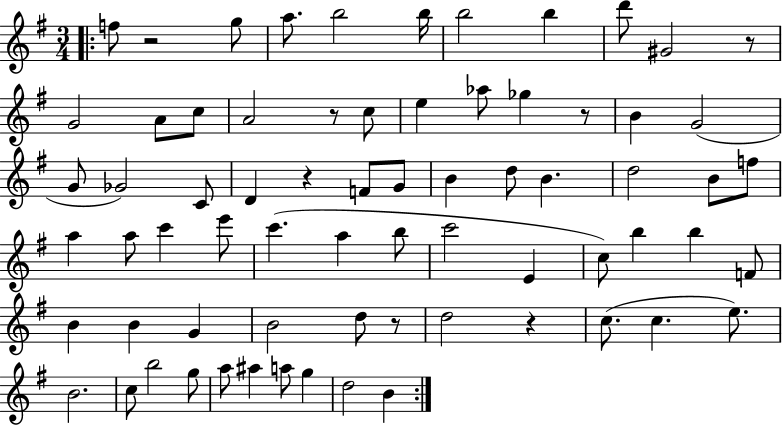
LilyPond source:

{
  \clef treble
  \numericTimeSignature
  \time 3/4
  \key g \major
  \repeat volta 2 { \bar ".|:" f''8 r2 g''8 | a''8. b''2 b''16 | b''2 b''4 | d'''8 gis'2 r8 | \break g'2 a'8 c''8 | a'2 r8 c''8 | e''4 aes''8 ges''4 r8 | b'4 g'2( | \break g'8 ges'2) c'8 | d'4 r4 f'8 g'8 | b'4 d''8 b'4. | d''2 b'8 f''8 | \break a''4 a''8 c'''4 e'''8 | c'''4.( a''4 b''8 | c'''2 e'4 | c''8) b''4 b''4 f'8 | \break b'4 b'4 g'4 | b'2 d''8 r8 | d''2 r4 | c''8.( c''4. e''8.) | \break b'2. | c''8 b''2 g''8 | a''8 ais''4 a''8 g''4 | d''2 b'4 | \break }
}